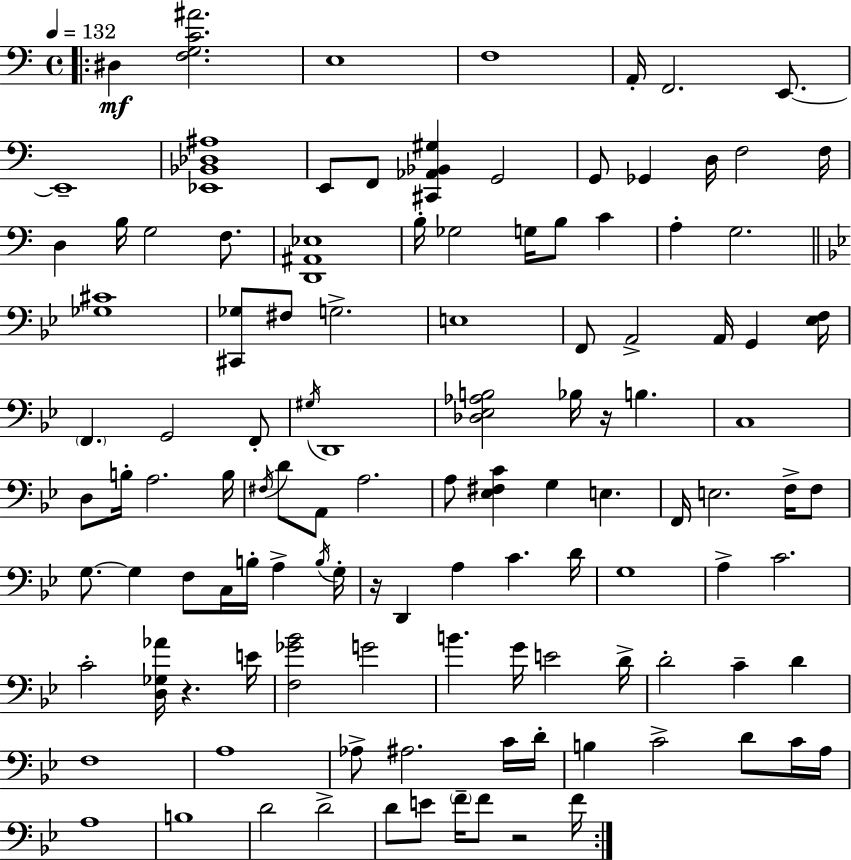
X:1
T:
M:C
L:1/8
Q:1/4=132
K:C clef=bass
|: !mf!^D,2 [F,G,C^A]6 | E,8 | F,8 | .A,,/2 F,,6 E,,3/2- |
!tenuto!E,,8 | [_E,,_B,,_D,^A,]8 | E,, F,, [^C,,_A,,_B,,^G,]2 =G,,4 | G,, _G,,2 D,/2 F,4 F,/2 |
D,2 B,/2 G,4 F,3/2 | [D,,^A,,_E,]8 | .B,/2 _G,4 =G,/2 B, C2 | .A,2 G,6 ||
K:Bb clef=bass
[_G,^C]8 | [^C,,_G,] ^F, !accent!=G,6 | =E,8 | F,, !accent!A,,4 A,,/2 G,,2 [E,F,]/2 |
F,,3 G,,4 .F,, | {/^G,/2} D,,8 | [_D,E,_A,=B,]4 _B,/2 z/2 =B,3 | C,8 |
D, .=B,/2 A,6 =B,/2 | {/^F,/2} D A,, A,6 | A, [E,^F,C]2 G,2 =E,3 | F,,/2 =E,6 !accent!F,/2 F, |
G,3/2- G,2 F, C,/2 .=B,/2 !accent!A,2 {/=B,/2} .G,/2 | z/2 D,,2 A,2 C3 D/2 | G,8 | !accent!A,2 C6 |
.C4 [D,_G,_A]/2 z3 =E/2 | [F,_GB]4 =G4 | =B3 G/2 =E4 !accent!D/2 | .D4 !tenuto!C2 D2 |
F,8 | A,8 | !accent!_A, ^A,6 C/2 .D/2 | =B,2 !accent!C4 D C/2 A,/2 |
A,8 | =B,8 | D4 !accent!D4 | D =E !tenuto!F/2 F z4 F/2 :|